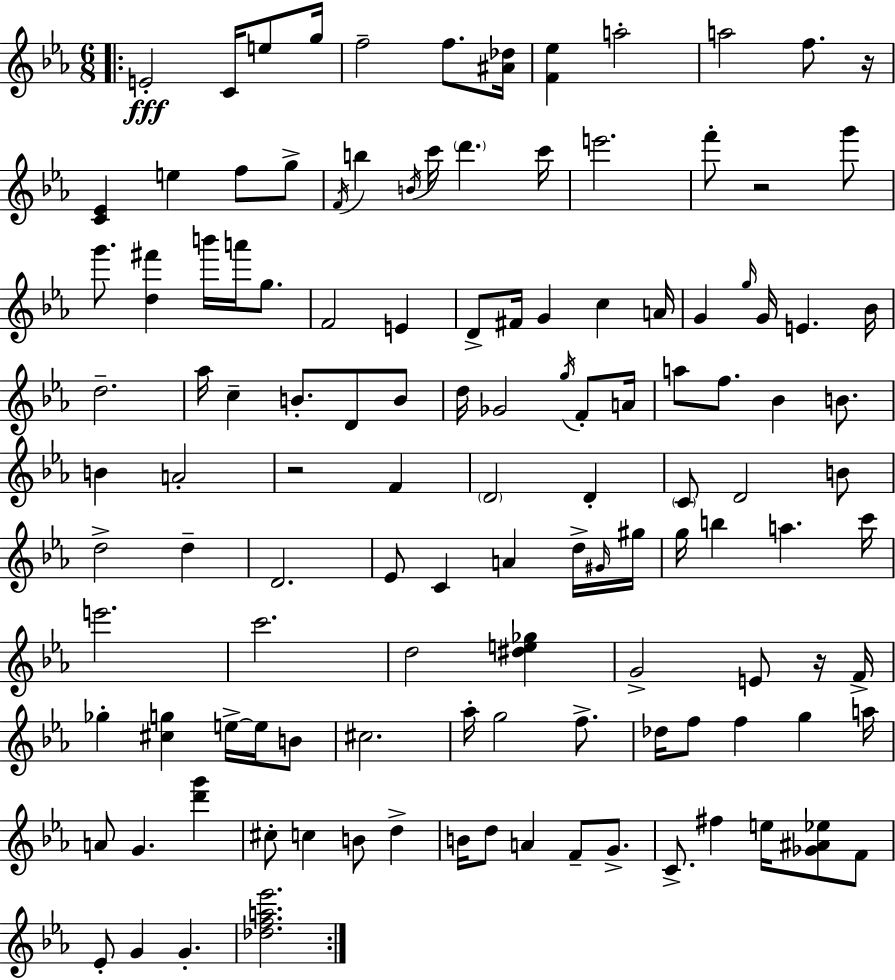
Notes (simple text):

E4/h C4/s E5/e G5/s F5/h F5/e. [A#4,Db5]/s [F4,Eb5]/q A5/h A5/h F5/e. R/s [C4,Eb4]/q E5/q F5/e G5/e {F4/s} B5/q {B4/s} C6/s D6/q. C6/s E6/h. F6/e R/h G6/e G6/e. [D5,F#6]/q B6/s A6/s G5/e. F4/h E4/q D4/e F#4/s G4/q C5/q A4/s G4/q {G5/s} G4/s E4/q. Bb4/s D5/h. Ab5/s C5/q B4/e. D4/e B4/e D5/s Gb4/h {G5/s} F4/e A4/s A5/e F5/e. Bb4/q B4/e. B4/q A4/h R/h F4/q D4/h D4/q C4/e D4/h B4/e D5/h D5/q D4/h. Eb4/e C4/q A4/q D5/s {G#4/s} G#5/s G5/s B5/q A5/q. C6/s E6/h. C6/h. D5/h [D#5,E5,Gb5]/q G4/h E4/e R/s F4/s Gb5/q [C#5,G5]/q E5/s E5/s B4/e C#5/h. Ab5/s G5/h F5/e. Db5/s F5/e F5/q G5/q A5/s A4/e G4/q. [D6,G6]/q C#5/e C5/q B4/e D5/q B4/s D5/e A4/q F4/e G4/e. C4/e. F#5/q E5/s [Gb4,A#4,Eb5]/e F4/e Eb4/e G4/q G4/q. [Db5,F5,A5,Eb6]/h.